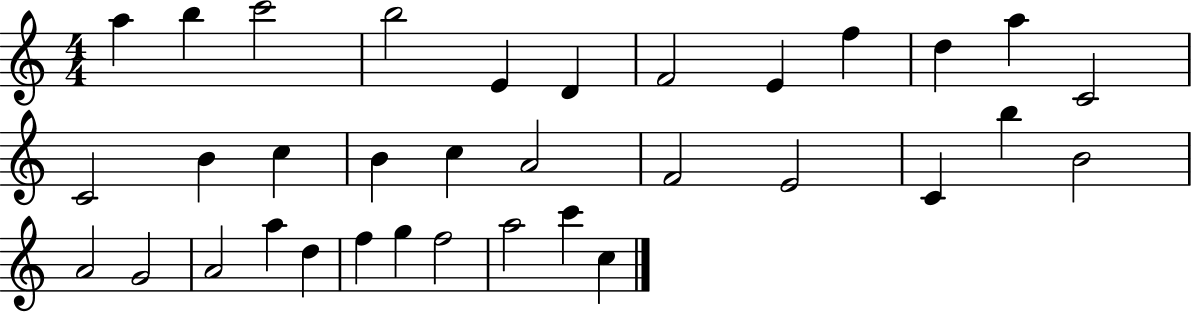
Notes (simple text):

A5/q B5/q C6/h B5/h E4/q D4/q F4/h E4/q F5/q D5/q A5/q C4/h C4/h B4/q C5/q B4/q C5/q A4/h F4/h E4/h C4/q B5/q B4/h A4/h G4/h A4/h A5/q D5/q F5/q G5/q F5/h A5/h C6/q C5/q